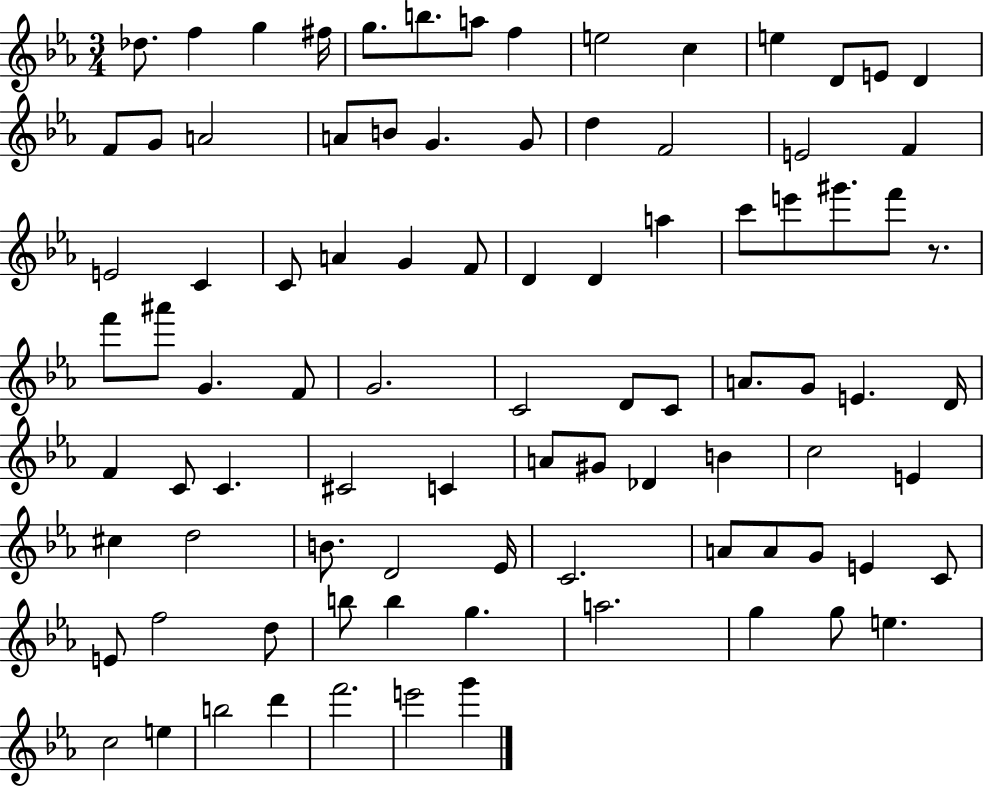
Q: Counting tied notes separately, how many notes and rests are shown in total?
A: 90